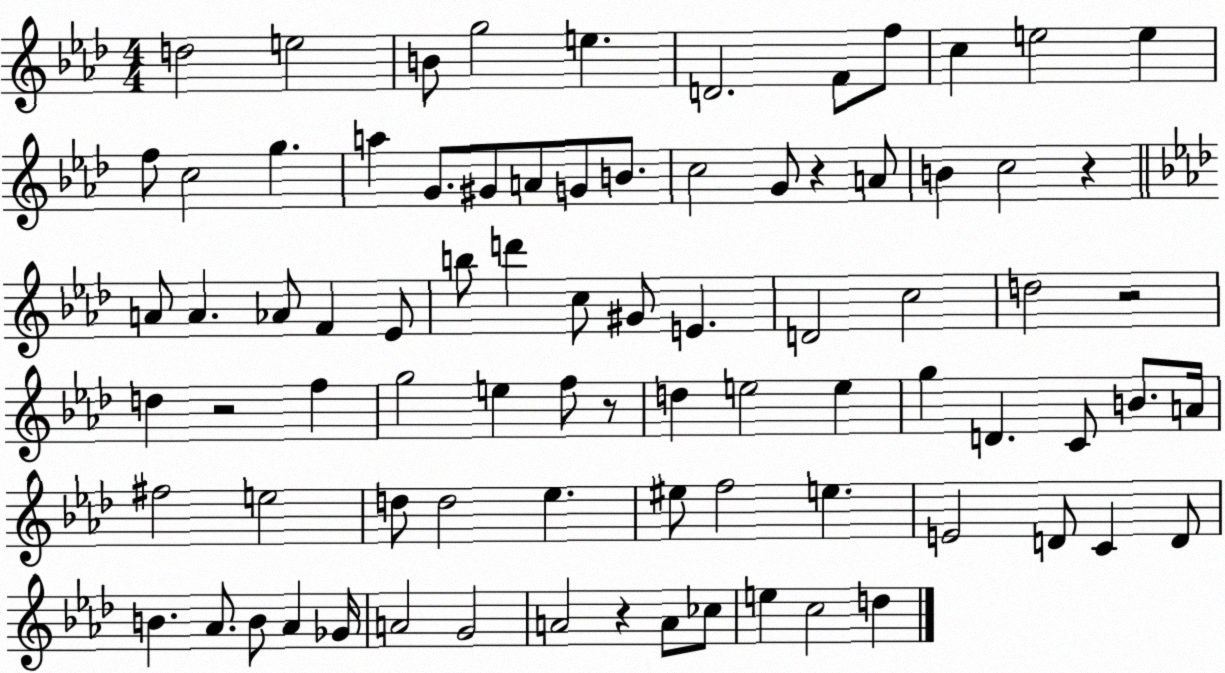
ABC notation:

X:1
T:
M:4/4
L:1/8
K:Ab
=d4 =e4 | =B g4 =e3 | =D6 F f | c2 =e4 =e2 |
f c4 g3 | =a2 G3/2 ^G =A =G =B3/2 | c4 G z2 =A | =B2 c4 z2 ||
K:Ab
=A =A3 _A F2 E | =b =d'2 c ^G =E3 | =D4 c4 | =d4 z4 |
=d2 z4 f2 | g4 =e2 f z | =d2 =e4 =e2 | g2 =D3 C =B3/2 =A/2 |
^f4 =e4 | =d =d4 e3 | ^e f4 =e3 | =E4 =D C2 =D |
=B3 A3/2 =B A2 _G/2 | =A4 G4 | =A4 z2 =A _c | =e2 c4 =d2 |]